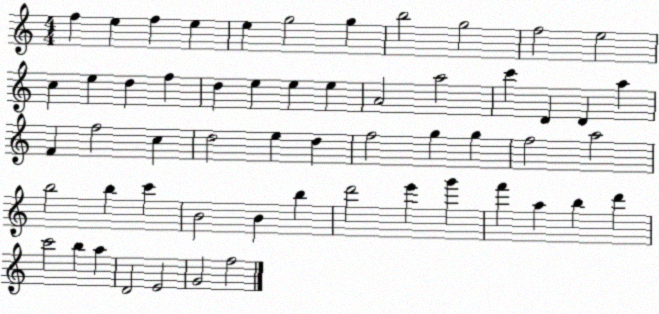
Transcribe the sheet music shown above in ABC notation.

X:1
T:
M:4/4
L:1/8
K:C
f2 e2 f2 e2 | e2 g4 g2 | b4 g4 | f4 e4 |
c2 e2 d2 f2 | d2 e2 e2 e2 | A4 a4 | c'2 D2 D2 a2 |
F2 f4 c2 | d4 e2 d2 | f4 g2 g2 | f4 a4 |
b4 b2 c'2 | B4 B2 b2 | d'4 e'2 g'2 | f'2 a2 b2 d'2 |
c'4 b2 a2 | D4 E4 | G4 f4 |]